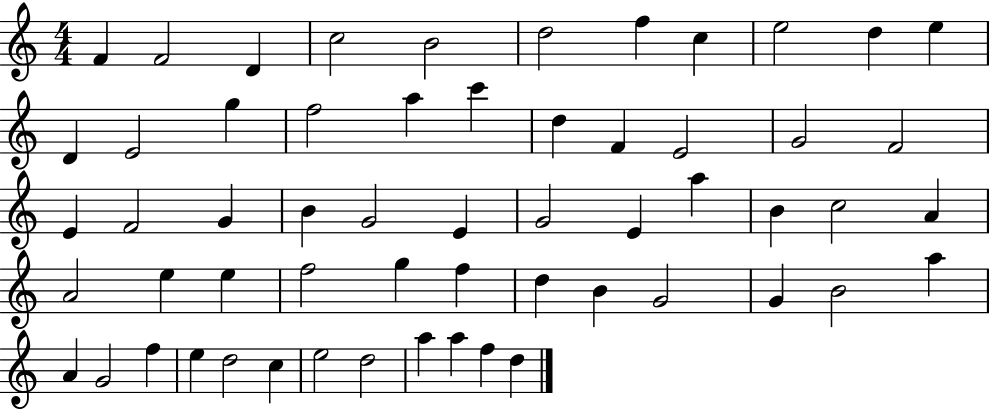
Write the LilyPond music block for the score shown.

{
  \clef treble
  \numericTimeSignature
  \time 4/4
  \key c \major
  f'4 f'2 d'4 | c''2 b'2 | d''2 f''4 c''4 | e''2 d''4 e''4 | \break d'4 e'2 g''4 | f''2 a''4 c'''4 | d''4 f'4 e'2 | g'2 f'2 | \break e'4 f'2 g'4 | b'4 g'2 e'4 | g'2 e'4 a''4 | b'4 c''2 a'4 | \break a'2 e''4 e''4 | f''2 g''4 f''4 | d''4 b'4 g'2 | g'4 b'2 a''4 | \break a'4 g'2 f''4 | e''4 d''2 c''4 | e''2 d''2 | a''4 a''4 f''4 d''4 | \break \bar "|."
}